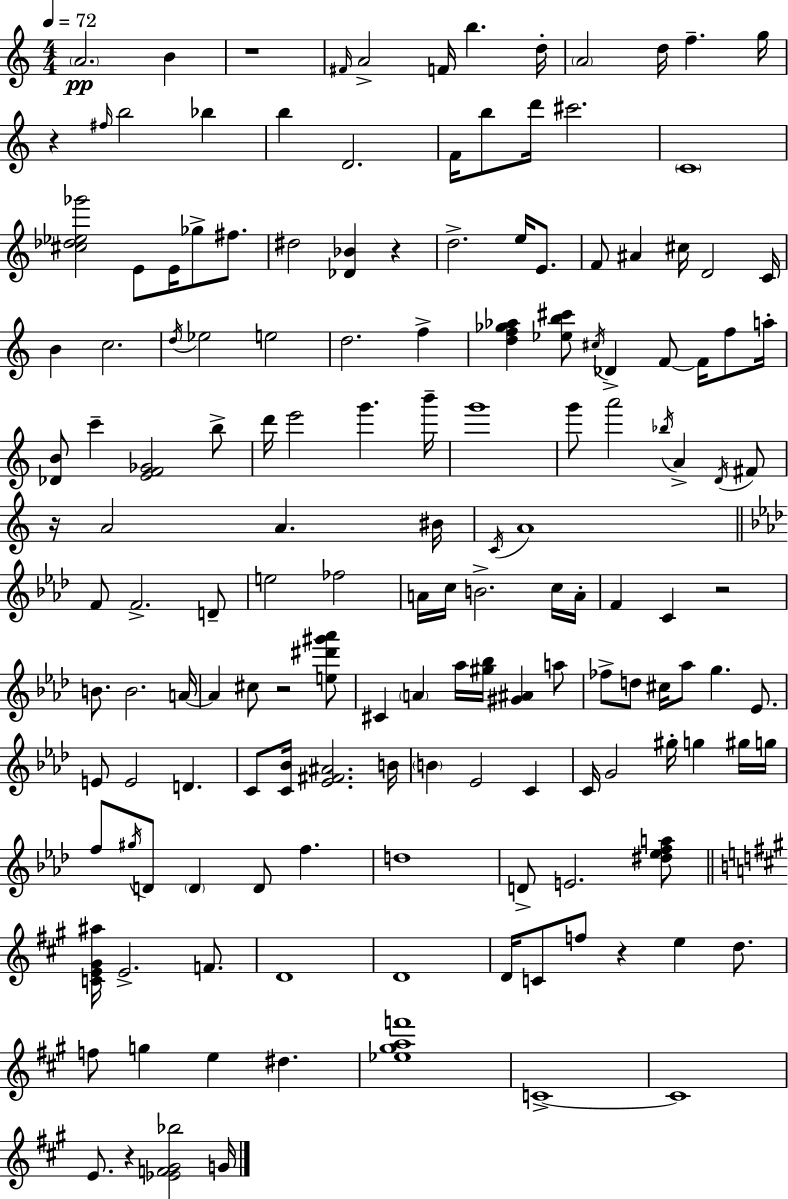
{
  \clef treble
  \numericTimeSignature
  \time 4/4
  \key c \major
  \tempo 4 = 72
  \parenthesize a'2.\pp b'4 | r1 | \grace { fis'16 } a'2-> f'16 b''4. d''16-. | \parenthesize a'2 d''16 f''4.-- g''16 | \break r4 \grace { fis''16 } b''2 bes''4 | b''4 d'2. | f'16 b''8 d'''16 cis'''2. | \parenthesize c'1 | \break <cis'' des'' ees'' ges'''>2 e'8 e'16 ges''8-> fis''8. | dis''2 <des' bes'>4 r4 | d''2.-> e''16 e'8. | f'8 ais'4 cis''16 d'2 c'16 | \break b'4 c''2. | \acciaccatura { d''16 } ees''2 e''2 | d''2. f''4-> | <d'' f'' ges'' aes''>4 <ees'' b'' cis'''>8 \acciaccatura { cis''16 } des'4-> f'8~ f'16 f''8 a''16-. | \break <des' b'>8 c'''4-- <e' f' ges'>2 b''8-> | d'''16 e'''2 g'''4. b'''16-- | g'''1 | g'''8 a'''2 \acciaccatura { bes''16 } a'4-> \acciaccatura { d'16 } fis'8 | \break r16 a'2 a'4. bis'16 | \acciaccatura { c'16 } a'1 | \bar "||" \break \key f \minor f'8 f'2.-> d'8-- | e''2 fes''2 | a'16 c''16 b'2.-> c''16 a'16-. | f'4 c'4 r2 | \break b'8. b'2. a'16~ | a'4 cis''8 r2 <e'' dis''' gis''' aes'''>8 | cis'4 \parenthesize a'4 aes''16 <gis'' bes''>16 <gis' ais'>4 a''8 | fes''8-> d''8 cis''16 aes''8 g''4. ees'8. | \break e'8 e'2 d'4. | c'8 <c' bes'>16 <ees' fis' ais'>2. b'16 | \parenthesize b'4 ees'2 c'4 | c'16 g'2 gis''16-. g''4 gis''16 g''16 | \break f''8 \acciaccatura { gis''16 } d'8 \parenthesize d'4 d'8 f''4. | d''1 | d'8-> e'2. <dis'' ees'' f'' a''>8 | \bar "||" \break \key a \major <c' e' gis' ais''>16 e'2.-> f'8. | d'1 | d'1 | d'16 c'8 f''8 r4 e''4 d''8. | \break f''8 g''4 e''4 dis''4. | <ees'' gis'' a'' f'''>1 | c'1->~ | c'1 | \break e'8. r4 <ees' f' gis' bes''>2 g'16 | \bar "|."
}